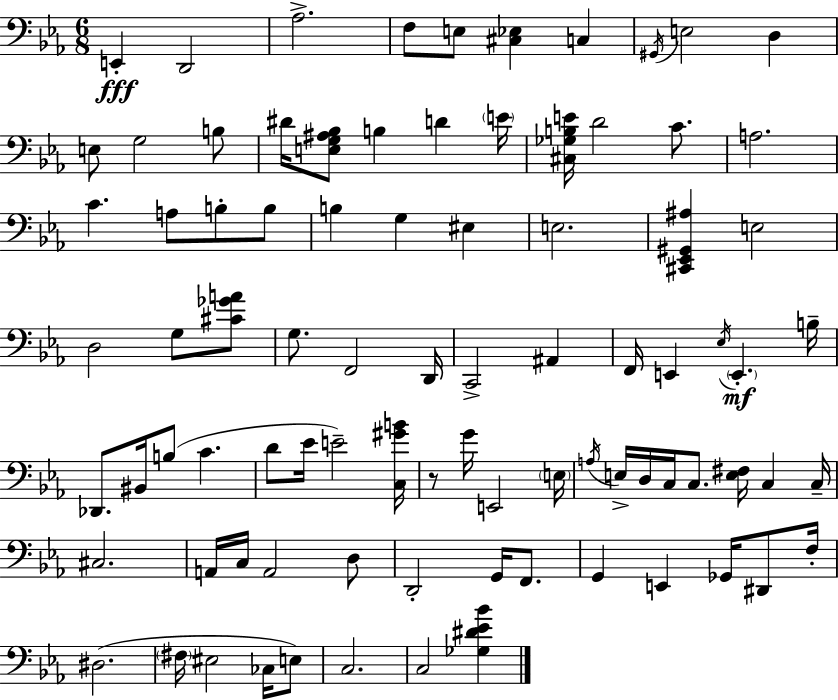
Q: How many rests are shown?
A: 1